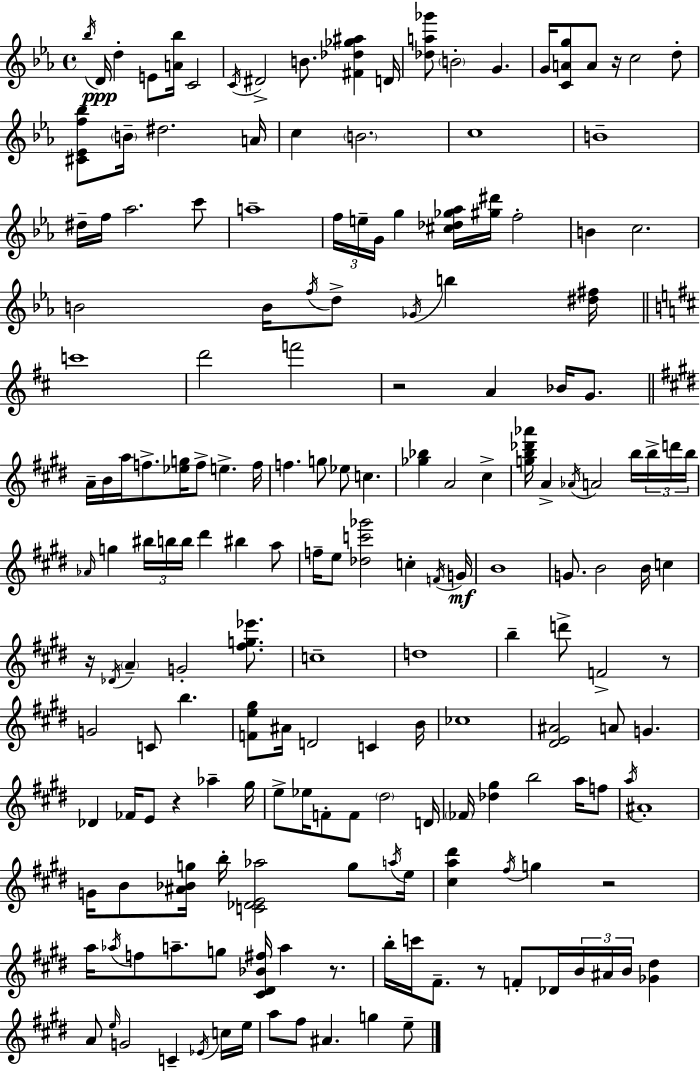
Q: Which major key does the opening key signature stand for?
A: Eb major